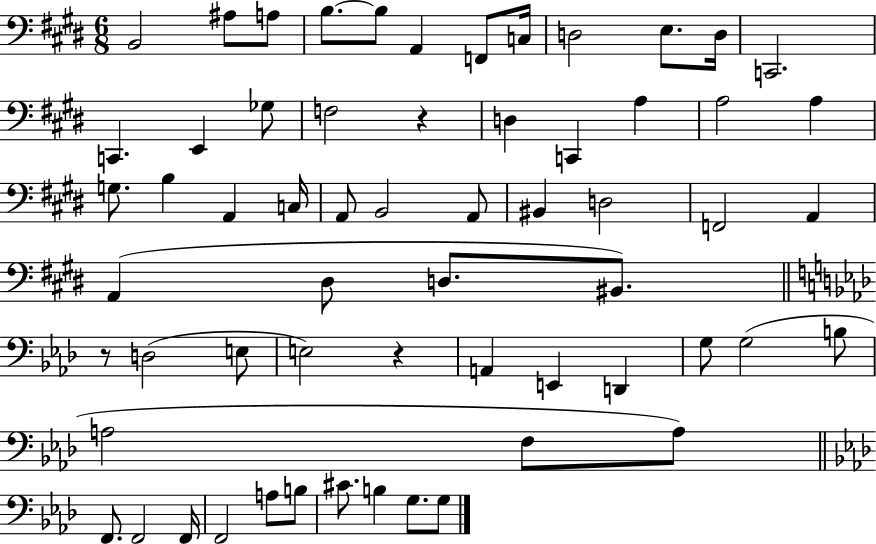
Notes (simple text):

B2/h A#3/e A3/e B3/e. B3/e A2/q F2/e C3/s D3/h E3/e. D3/s C2/h. C2/q. E2/q Gb3/e F3/h R/q D3/q C2/q A3/q A3/h A3/q G3/e. B3/q A2/q C3/s A2/e B2/h A2/e B#2/q D3/h F2/h A2/q A2/q D#3/e D3/e. B#2/e. R/e D3/h E3/e E3/h R/q A2/q E2/q D2/q G3/e G3/h B3/e A3/h F3/e A3/e F2/e. F2/h F2/s F2/h A3/e B3/e C#4/e. B3/q G3/e. G3/e